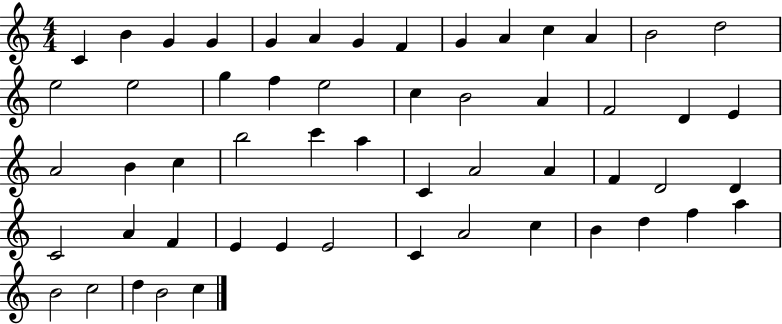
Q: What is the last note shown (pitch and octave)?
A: C5